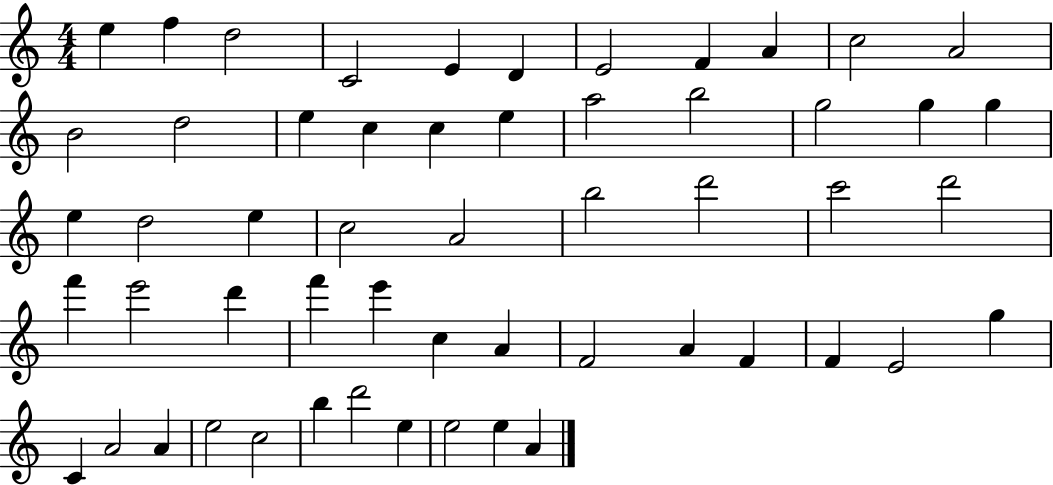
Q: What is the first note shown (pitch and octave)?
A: E5